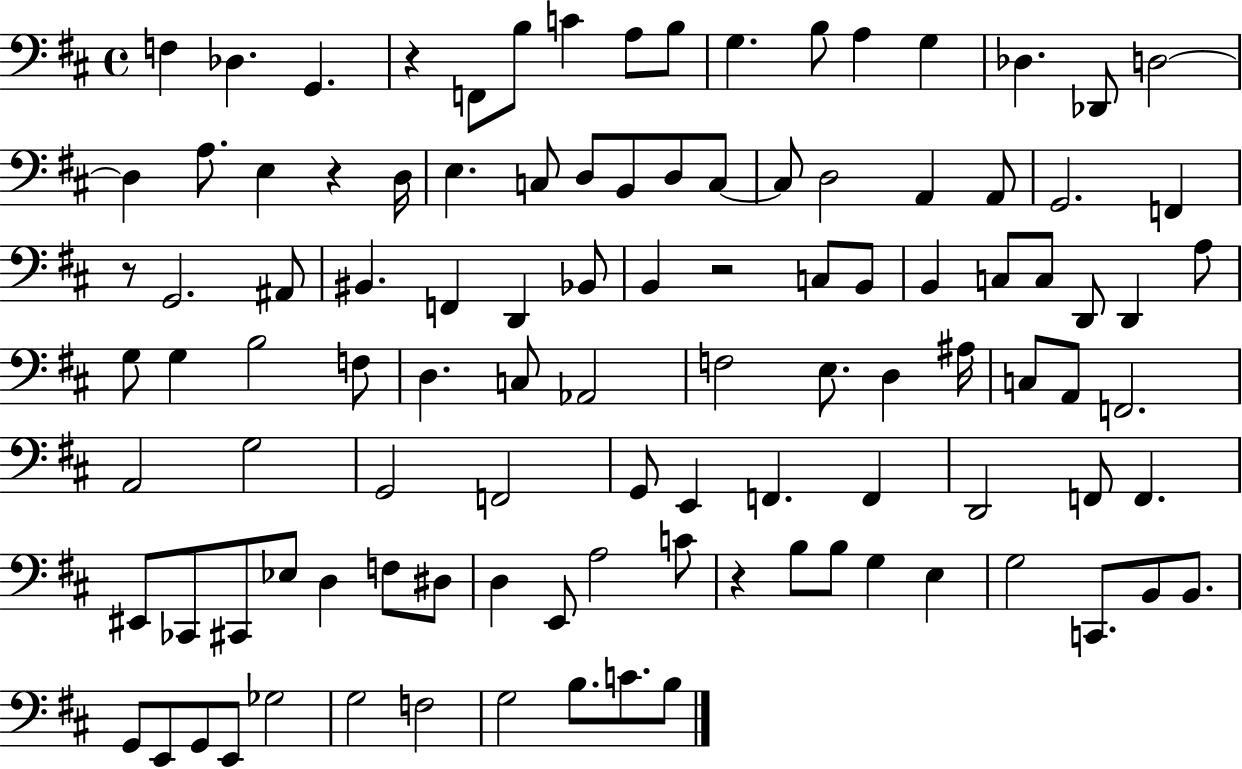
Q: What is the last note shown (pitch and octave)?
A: B3